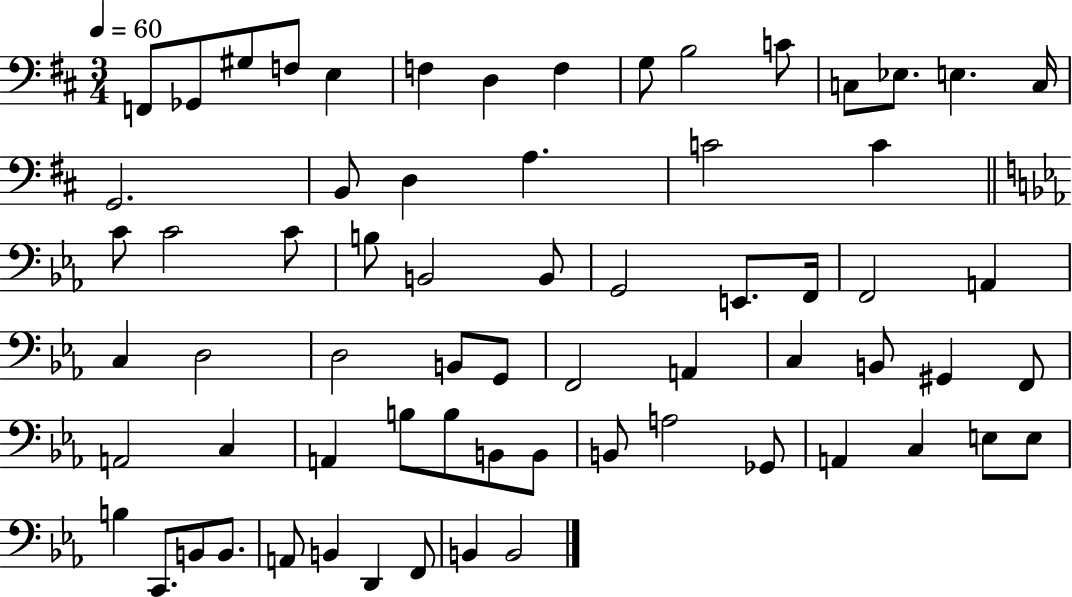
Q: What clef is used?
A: bass